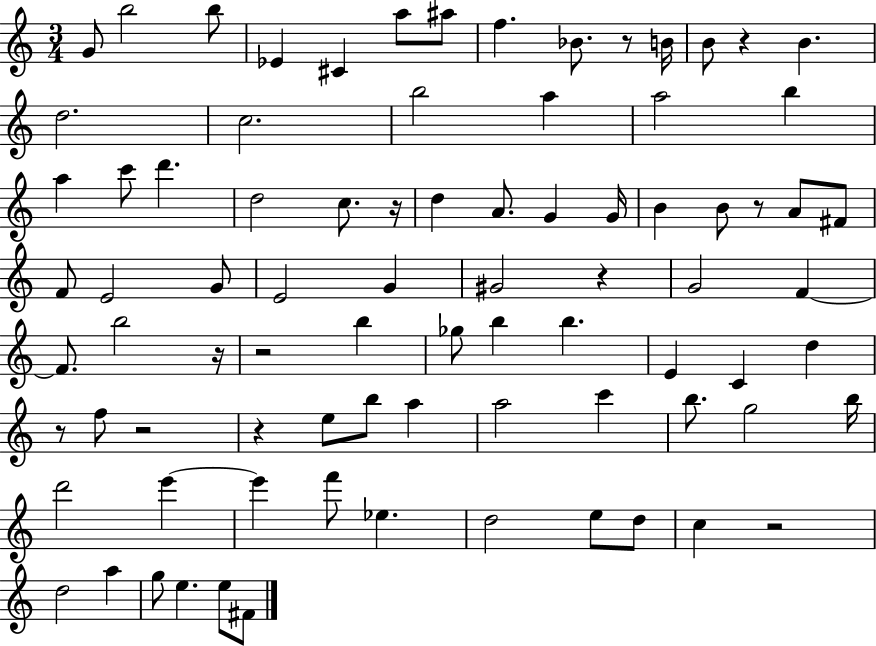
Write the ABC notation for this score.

X:1
T:
M:3/4
L:1/8
K:C
G b4 b | _E2 ^C2 a ^a | f3 _B3/2 z =B/2 | B z2 B3 |
d6 | c6 | b4 a2 | a4 b2 |
a2 c' d'3 | d4 c3/2 z/2 | d2 A3/2 G2 G/2 | B2 B z A ^F |
F E4 G | E4 G2 | ^G4 z2 | G4 F2- |
F3/2 b4 z/2 | z4 b2 | _g b2 b3 | E2 C2 d2 |
z f z4 | z2 e b a2 | a4 c'2 | b3/2 g4 b/2 |
d'4 e'2- | e'2 f' _e3 | d4 e d | c2 z4 |
d4 a2 | g e3 e ^F |]